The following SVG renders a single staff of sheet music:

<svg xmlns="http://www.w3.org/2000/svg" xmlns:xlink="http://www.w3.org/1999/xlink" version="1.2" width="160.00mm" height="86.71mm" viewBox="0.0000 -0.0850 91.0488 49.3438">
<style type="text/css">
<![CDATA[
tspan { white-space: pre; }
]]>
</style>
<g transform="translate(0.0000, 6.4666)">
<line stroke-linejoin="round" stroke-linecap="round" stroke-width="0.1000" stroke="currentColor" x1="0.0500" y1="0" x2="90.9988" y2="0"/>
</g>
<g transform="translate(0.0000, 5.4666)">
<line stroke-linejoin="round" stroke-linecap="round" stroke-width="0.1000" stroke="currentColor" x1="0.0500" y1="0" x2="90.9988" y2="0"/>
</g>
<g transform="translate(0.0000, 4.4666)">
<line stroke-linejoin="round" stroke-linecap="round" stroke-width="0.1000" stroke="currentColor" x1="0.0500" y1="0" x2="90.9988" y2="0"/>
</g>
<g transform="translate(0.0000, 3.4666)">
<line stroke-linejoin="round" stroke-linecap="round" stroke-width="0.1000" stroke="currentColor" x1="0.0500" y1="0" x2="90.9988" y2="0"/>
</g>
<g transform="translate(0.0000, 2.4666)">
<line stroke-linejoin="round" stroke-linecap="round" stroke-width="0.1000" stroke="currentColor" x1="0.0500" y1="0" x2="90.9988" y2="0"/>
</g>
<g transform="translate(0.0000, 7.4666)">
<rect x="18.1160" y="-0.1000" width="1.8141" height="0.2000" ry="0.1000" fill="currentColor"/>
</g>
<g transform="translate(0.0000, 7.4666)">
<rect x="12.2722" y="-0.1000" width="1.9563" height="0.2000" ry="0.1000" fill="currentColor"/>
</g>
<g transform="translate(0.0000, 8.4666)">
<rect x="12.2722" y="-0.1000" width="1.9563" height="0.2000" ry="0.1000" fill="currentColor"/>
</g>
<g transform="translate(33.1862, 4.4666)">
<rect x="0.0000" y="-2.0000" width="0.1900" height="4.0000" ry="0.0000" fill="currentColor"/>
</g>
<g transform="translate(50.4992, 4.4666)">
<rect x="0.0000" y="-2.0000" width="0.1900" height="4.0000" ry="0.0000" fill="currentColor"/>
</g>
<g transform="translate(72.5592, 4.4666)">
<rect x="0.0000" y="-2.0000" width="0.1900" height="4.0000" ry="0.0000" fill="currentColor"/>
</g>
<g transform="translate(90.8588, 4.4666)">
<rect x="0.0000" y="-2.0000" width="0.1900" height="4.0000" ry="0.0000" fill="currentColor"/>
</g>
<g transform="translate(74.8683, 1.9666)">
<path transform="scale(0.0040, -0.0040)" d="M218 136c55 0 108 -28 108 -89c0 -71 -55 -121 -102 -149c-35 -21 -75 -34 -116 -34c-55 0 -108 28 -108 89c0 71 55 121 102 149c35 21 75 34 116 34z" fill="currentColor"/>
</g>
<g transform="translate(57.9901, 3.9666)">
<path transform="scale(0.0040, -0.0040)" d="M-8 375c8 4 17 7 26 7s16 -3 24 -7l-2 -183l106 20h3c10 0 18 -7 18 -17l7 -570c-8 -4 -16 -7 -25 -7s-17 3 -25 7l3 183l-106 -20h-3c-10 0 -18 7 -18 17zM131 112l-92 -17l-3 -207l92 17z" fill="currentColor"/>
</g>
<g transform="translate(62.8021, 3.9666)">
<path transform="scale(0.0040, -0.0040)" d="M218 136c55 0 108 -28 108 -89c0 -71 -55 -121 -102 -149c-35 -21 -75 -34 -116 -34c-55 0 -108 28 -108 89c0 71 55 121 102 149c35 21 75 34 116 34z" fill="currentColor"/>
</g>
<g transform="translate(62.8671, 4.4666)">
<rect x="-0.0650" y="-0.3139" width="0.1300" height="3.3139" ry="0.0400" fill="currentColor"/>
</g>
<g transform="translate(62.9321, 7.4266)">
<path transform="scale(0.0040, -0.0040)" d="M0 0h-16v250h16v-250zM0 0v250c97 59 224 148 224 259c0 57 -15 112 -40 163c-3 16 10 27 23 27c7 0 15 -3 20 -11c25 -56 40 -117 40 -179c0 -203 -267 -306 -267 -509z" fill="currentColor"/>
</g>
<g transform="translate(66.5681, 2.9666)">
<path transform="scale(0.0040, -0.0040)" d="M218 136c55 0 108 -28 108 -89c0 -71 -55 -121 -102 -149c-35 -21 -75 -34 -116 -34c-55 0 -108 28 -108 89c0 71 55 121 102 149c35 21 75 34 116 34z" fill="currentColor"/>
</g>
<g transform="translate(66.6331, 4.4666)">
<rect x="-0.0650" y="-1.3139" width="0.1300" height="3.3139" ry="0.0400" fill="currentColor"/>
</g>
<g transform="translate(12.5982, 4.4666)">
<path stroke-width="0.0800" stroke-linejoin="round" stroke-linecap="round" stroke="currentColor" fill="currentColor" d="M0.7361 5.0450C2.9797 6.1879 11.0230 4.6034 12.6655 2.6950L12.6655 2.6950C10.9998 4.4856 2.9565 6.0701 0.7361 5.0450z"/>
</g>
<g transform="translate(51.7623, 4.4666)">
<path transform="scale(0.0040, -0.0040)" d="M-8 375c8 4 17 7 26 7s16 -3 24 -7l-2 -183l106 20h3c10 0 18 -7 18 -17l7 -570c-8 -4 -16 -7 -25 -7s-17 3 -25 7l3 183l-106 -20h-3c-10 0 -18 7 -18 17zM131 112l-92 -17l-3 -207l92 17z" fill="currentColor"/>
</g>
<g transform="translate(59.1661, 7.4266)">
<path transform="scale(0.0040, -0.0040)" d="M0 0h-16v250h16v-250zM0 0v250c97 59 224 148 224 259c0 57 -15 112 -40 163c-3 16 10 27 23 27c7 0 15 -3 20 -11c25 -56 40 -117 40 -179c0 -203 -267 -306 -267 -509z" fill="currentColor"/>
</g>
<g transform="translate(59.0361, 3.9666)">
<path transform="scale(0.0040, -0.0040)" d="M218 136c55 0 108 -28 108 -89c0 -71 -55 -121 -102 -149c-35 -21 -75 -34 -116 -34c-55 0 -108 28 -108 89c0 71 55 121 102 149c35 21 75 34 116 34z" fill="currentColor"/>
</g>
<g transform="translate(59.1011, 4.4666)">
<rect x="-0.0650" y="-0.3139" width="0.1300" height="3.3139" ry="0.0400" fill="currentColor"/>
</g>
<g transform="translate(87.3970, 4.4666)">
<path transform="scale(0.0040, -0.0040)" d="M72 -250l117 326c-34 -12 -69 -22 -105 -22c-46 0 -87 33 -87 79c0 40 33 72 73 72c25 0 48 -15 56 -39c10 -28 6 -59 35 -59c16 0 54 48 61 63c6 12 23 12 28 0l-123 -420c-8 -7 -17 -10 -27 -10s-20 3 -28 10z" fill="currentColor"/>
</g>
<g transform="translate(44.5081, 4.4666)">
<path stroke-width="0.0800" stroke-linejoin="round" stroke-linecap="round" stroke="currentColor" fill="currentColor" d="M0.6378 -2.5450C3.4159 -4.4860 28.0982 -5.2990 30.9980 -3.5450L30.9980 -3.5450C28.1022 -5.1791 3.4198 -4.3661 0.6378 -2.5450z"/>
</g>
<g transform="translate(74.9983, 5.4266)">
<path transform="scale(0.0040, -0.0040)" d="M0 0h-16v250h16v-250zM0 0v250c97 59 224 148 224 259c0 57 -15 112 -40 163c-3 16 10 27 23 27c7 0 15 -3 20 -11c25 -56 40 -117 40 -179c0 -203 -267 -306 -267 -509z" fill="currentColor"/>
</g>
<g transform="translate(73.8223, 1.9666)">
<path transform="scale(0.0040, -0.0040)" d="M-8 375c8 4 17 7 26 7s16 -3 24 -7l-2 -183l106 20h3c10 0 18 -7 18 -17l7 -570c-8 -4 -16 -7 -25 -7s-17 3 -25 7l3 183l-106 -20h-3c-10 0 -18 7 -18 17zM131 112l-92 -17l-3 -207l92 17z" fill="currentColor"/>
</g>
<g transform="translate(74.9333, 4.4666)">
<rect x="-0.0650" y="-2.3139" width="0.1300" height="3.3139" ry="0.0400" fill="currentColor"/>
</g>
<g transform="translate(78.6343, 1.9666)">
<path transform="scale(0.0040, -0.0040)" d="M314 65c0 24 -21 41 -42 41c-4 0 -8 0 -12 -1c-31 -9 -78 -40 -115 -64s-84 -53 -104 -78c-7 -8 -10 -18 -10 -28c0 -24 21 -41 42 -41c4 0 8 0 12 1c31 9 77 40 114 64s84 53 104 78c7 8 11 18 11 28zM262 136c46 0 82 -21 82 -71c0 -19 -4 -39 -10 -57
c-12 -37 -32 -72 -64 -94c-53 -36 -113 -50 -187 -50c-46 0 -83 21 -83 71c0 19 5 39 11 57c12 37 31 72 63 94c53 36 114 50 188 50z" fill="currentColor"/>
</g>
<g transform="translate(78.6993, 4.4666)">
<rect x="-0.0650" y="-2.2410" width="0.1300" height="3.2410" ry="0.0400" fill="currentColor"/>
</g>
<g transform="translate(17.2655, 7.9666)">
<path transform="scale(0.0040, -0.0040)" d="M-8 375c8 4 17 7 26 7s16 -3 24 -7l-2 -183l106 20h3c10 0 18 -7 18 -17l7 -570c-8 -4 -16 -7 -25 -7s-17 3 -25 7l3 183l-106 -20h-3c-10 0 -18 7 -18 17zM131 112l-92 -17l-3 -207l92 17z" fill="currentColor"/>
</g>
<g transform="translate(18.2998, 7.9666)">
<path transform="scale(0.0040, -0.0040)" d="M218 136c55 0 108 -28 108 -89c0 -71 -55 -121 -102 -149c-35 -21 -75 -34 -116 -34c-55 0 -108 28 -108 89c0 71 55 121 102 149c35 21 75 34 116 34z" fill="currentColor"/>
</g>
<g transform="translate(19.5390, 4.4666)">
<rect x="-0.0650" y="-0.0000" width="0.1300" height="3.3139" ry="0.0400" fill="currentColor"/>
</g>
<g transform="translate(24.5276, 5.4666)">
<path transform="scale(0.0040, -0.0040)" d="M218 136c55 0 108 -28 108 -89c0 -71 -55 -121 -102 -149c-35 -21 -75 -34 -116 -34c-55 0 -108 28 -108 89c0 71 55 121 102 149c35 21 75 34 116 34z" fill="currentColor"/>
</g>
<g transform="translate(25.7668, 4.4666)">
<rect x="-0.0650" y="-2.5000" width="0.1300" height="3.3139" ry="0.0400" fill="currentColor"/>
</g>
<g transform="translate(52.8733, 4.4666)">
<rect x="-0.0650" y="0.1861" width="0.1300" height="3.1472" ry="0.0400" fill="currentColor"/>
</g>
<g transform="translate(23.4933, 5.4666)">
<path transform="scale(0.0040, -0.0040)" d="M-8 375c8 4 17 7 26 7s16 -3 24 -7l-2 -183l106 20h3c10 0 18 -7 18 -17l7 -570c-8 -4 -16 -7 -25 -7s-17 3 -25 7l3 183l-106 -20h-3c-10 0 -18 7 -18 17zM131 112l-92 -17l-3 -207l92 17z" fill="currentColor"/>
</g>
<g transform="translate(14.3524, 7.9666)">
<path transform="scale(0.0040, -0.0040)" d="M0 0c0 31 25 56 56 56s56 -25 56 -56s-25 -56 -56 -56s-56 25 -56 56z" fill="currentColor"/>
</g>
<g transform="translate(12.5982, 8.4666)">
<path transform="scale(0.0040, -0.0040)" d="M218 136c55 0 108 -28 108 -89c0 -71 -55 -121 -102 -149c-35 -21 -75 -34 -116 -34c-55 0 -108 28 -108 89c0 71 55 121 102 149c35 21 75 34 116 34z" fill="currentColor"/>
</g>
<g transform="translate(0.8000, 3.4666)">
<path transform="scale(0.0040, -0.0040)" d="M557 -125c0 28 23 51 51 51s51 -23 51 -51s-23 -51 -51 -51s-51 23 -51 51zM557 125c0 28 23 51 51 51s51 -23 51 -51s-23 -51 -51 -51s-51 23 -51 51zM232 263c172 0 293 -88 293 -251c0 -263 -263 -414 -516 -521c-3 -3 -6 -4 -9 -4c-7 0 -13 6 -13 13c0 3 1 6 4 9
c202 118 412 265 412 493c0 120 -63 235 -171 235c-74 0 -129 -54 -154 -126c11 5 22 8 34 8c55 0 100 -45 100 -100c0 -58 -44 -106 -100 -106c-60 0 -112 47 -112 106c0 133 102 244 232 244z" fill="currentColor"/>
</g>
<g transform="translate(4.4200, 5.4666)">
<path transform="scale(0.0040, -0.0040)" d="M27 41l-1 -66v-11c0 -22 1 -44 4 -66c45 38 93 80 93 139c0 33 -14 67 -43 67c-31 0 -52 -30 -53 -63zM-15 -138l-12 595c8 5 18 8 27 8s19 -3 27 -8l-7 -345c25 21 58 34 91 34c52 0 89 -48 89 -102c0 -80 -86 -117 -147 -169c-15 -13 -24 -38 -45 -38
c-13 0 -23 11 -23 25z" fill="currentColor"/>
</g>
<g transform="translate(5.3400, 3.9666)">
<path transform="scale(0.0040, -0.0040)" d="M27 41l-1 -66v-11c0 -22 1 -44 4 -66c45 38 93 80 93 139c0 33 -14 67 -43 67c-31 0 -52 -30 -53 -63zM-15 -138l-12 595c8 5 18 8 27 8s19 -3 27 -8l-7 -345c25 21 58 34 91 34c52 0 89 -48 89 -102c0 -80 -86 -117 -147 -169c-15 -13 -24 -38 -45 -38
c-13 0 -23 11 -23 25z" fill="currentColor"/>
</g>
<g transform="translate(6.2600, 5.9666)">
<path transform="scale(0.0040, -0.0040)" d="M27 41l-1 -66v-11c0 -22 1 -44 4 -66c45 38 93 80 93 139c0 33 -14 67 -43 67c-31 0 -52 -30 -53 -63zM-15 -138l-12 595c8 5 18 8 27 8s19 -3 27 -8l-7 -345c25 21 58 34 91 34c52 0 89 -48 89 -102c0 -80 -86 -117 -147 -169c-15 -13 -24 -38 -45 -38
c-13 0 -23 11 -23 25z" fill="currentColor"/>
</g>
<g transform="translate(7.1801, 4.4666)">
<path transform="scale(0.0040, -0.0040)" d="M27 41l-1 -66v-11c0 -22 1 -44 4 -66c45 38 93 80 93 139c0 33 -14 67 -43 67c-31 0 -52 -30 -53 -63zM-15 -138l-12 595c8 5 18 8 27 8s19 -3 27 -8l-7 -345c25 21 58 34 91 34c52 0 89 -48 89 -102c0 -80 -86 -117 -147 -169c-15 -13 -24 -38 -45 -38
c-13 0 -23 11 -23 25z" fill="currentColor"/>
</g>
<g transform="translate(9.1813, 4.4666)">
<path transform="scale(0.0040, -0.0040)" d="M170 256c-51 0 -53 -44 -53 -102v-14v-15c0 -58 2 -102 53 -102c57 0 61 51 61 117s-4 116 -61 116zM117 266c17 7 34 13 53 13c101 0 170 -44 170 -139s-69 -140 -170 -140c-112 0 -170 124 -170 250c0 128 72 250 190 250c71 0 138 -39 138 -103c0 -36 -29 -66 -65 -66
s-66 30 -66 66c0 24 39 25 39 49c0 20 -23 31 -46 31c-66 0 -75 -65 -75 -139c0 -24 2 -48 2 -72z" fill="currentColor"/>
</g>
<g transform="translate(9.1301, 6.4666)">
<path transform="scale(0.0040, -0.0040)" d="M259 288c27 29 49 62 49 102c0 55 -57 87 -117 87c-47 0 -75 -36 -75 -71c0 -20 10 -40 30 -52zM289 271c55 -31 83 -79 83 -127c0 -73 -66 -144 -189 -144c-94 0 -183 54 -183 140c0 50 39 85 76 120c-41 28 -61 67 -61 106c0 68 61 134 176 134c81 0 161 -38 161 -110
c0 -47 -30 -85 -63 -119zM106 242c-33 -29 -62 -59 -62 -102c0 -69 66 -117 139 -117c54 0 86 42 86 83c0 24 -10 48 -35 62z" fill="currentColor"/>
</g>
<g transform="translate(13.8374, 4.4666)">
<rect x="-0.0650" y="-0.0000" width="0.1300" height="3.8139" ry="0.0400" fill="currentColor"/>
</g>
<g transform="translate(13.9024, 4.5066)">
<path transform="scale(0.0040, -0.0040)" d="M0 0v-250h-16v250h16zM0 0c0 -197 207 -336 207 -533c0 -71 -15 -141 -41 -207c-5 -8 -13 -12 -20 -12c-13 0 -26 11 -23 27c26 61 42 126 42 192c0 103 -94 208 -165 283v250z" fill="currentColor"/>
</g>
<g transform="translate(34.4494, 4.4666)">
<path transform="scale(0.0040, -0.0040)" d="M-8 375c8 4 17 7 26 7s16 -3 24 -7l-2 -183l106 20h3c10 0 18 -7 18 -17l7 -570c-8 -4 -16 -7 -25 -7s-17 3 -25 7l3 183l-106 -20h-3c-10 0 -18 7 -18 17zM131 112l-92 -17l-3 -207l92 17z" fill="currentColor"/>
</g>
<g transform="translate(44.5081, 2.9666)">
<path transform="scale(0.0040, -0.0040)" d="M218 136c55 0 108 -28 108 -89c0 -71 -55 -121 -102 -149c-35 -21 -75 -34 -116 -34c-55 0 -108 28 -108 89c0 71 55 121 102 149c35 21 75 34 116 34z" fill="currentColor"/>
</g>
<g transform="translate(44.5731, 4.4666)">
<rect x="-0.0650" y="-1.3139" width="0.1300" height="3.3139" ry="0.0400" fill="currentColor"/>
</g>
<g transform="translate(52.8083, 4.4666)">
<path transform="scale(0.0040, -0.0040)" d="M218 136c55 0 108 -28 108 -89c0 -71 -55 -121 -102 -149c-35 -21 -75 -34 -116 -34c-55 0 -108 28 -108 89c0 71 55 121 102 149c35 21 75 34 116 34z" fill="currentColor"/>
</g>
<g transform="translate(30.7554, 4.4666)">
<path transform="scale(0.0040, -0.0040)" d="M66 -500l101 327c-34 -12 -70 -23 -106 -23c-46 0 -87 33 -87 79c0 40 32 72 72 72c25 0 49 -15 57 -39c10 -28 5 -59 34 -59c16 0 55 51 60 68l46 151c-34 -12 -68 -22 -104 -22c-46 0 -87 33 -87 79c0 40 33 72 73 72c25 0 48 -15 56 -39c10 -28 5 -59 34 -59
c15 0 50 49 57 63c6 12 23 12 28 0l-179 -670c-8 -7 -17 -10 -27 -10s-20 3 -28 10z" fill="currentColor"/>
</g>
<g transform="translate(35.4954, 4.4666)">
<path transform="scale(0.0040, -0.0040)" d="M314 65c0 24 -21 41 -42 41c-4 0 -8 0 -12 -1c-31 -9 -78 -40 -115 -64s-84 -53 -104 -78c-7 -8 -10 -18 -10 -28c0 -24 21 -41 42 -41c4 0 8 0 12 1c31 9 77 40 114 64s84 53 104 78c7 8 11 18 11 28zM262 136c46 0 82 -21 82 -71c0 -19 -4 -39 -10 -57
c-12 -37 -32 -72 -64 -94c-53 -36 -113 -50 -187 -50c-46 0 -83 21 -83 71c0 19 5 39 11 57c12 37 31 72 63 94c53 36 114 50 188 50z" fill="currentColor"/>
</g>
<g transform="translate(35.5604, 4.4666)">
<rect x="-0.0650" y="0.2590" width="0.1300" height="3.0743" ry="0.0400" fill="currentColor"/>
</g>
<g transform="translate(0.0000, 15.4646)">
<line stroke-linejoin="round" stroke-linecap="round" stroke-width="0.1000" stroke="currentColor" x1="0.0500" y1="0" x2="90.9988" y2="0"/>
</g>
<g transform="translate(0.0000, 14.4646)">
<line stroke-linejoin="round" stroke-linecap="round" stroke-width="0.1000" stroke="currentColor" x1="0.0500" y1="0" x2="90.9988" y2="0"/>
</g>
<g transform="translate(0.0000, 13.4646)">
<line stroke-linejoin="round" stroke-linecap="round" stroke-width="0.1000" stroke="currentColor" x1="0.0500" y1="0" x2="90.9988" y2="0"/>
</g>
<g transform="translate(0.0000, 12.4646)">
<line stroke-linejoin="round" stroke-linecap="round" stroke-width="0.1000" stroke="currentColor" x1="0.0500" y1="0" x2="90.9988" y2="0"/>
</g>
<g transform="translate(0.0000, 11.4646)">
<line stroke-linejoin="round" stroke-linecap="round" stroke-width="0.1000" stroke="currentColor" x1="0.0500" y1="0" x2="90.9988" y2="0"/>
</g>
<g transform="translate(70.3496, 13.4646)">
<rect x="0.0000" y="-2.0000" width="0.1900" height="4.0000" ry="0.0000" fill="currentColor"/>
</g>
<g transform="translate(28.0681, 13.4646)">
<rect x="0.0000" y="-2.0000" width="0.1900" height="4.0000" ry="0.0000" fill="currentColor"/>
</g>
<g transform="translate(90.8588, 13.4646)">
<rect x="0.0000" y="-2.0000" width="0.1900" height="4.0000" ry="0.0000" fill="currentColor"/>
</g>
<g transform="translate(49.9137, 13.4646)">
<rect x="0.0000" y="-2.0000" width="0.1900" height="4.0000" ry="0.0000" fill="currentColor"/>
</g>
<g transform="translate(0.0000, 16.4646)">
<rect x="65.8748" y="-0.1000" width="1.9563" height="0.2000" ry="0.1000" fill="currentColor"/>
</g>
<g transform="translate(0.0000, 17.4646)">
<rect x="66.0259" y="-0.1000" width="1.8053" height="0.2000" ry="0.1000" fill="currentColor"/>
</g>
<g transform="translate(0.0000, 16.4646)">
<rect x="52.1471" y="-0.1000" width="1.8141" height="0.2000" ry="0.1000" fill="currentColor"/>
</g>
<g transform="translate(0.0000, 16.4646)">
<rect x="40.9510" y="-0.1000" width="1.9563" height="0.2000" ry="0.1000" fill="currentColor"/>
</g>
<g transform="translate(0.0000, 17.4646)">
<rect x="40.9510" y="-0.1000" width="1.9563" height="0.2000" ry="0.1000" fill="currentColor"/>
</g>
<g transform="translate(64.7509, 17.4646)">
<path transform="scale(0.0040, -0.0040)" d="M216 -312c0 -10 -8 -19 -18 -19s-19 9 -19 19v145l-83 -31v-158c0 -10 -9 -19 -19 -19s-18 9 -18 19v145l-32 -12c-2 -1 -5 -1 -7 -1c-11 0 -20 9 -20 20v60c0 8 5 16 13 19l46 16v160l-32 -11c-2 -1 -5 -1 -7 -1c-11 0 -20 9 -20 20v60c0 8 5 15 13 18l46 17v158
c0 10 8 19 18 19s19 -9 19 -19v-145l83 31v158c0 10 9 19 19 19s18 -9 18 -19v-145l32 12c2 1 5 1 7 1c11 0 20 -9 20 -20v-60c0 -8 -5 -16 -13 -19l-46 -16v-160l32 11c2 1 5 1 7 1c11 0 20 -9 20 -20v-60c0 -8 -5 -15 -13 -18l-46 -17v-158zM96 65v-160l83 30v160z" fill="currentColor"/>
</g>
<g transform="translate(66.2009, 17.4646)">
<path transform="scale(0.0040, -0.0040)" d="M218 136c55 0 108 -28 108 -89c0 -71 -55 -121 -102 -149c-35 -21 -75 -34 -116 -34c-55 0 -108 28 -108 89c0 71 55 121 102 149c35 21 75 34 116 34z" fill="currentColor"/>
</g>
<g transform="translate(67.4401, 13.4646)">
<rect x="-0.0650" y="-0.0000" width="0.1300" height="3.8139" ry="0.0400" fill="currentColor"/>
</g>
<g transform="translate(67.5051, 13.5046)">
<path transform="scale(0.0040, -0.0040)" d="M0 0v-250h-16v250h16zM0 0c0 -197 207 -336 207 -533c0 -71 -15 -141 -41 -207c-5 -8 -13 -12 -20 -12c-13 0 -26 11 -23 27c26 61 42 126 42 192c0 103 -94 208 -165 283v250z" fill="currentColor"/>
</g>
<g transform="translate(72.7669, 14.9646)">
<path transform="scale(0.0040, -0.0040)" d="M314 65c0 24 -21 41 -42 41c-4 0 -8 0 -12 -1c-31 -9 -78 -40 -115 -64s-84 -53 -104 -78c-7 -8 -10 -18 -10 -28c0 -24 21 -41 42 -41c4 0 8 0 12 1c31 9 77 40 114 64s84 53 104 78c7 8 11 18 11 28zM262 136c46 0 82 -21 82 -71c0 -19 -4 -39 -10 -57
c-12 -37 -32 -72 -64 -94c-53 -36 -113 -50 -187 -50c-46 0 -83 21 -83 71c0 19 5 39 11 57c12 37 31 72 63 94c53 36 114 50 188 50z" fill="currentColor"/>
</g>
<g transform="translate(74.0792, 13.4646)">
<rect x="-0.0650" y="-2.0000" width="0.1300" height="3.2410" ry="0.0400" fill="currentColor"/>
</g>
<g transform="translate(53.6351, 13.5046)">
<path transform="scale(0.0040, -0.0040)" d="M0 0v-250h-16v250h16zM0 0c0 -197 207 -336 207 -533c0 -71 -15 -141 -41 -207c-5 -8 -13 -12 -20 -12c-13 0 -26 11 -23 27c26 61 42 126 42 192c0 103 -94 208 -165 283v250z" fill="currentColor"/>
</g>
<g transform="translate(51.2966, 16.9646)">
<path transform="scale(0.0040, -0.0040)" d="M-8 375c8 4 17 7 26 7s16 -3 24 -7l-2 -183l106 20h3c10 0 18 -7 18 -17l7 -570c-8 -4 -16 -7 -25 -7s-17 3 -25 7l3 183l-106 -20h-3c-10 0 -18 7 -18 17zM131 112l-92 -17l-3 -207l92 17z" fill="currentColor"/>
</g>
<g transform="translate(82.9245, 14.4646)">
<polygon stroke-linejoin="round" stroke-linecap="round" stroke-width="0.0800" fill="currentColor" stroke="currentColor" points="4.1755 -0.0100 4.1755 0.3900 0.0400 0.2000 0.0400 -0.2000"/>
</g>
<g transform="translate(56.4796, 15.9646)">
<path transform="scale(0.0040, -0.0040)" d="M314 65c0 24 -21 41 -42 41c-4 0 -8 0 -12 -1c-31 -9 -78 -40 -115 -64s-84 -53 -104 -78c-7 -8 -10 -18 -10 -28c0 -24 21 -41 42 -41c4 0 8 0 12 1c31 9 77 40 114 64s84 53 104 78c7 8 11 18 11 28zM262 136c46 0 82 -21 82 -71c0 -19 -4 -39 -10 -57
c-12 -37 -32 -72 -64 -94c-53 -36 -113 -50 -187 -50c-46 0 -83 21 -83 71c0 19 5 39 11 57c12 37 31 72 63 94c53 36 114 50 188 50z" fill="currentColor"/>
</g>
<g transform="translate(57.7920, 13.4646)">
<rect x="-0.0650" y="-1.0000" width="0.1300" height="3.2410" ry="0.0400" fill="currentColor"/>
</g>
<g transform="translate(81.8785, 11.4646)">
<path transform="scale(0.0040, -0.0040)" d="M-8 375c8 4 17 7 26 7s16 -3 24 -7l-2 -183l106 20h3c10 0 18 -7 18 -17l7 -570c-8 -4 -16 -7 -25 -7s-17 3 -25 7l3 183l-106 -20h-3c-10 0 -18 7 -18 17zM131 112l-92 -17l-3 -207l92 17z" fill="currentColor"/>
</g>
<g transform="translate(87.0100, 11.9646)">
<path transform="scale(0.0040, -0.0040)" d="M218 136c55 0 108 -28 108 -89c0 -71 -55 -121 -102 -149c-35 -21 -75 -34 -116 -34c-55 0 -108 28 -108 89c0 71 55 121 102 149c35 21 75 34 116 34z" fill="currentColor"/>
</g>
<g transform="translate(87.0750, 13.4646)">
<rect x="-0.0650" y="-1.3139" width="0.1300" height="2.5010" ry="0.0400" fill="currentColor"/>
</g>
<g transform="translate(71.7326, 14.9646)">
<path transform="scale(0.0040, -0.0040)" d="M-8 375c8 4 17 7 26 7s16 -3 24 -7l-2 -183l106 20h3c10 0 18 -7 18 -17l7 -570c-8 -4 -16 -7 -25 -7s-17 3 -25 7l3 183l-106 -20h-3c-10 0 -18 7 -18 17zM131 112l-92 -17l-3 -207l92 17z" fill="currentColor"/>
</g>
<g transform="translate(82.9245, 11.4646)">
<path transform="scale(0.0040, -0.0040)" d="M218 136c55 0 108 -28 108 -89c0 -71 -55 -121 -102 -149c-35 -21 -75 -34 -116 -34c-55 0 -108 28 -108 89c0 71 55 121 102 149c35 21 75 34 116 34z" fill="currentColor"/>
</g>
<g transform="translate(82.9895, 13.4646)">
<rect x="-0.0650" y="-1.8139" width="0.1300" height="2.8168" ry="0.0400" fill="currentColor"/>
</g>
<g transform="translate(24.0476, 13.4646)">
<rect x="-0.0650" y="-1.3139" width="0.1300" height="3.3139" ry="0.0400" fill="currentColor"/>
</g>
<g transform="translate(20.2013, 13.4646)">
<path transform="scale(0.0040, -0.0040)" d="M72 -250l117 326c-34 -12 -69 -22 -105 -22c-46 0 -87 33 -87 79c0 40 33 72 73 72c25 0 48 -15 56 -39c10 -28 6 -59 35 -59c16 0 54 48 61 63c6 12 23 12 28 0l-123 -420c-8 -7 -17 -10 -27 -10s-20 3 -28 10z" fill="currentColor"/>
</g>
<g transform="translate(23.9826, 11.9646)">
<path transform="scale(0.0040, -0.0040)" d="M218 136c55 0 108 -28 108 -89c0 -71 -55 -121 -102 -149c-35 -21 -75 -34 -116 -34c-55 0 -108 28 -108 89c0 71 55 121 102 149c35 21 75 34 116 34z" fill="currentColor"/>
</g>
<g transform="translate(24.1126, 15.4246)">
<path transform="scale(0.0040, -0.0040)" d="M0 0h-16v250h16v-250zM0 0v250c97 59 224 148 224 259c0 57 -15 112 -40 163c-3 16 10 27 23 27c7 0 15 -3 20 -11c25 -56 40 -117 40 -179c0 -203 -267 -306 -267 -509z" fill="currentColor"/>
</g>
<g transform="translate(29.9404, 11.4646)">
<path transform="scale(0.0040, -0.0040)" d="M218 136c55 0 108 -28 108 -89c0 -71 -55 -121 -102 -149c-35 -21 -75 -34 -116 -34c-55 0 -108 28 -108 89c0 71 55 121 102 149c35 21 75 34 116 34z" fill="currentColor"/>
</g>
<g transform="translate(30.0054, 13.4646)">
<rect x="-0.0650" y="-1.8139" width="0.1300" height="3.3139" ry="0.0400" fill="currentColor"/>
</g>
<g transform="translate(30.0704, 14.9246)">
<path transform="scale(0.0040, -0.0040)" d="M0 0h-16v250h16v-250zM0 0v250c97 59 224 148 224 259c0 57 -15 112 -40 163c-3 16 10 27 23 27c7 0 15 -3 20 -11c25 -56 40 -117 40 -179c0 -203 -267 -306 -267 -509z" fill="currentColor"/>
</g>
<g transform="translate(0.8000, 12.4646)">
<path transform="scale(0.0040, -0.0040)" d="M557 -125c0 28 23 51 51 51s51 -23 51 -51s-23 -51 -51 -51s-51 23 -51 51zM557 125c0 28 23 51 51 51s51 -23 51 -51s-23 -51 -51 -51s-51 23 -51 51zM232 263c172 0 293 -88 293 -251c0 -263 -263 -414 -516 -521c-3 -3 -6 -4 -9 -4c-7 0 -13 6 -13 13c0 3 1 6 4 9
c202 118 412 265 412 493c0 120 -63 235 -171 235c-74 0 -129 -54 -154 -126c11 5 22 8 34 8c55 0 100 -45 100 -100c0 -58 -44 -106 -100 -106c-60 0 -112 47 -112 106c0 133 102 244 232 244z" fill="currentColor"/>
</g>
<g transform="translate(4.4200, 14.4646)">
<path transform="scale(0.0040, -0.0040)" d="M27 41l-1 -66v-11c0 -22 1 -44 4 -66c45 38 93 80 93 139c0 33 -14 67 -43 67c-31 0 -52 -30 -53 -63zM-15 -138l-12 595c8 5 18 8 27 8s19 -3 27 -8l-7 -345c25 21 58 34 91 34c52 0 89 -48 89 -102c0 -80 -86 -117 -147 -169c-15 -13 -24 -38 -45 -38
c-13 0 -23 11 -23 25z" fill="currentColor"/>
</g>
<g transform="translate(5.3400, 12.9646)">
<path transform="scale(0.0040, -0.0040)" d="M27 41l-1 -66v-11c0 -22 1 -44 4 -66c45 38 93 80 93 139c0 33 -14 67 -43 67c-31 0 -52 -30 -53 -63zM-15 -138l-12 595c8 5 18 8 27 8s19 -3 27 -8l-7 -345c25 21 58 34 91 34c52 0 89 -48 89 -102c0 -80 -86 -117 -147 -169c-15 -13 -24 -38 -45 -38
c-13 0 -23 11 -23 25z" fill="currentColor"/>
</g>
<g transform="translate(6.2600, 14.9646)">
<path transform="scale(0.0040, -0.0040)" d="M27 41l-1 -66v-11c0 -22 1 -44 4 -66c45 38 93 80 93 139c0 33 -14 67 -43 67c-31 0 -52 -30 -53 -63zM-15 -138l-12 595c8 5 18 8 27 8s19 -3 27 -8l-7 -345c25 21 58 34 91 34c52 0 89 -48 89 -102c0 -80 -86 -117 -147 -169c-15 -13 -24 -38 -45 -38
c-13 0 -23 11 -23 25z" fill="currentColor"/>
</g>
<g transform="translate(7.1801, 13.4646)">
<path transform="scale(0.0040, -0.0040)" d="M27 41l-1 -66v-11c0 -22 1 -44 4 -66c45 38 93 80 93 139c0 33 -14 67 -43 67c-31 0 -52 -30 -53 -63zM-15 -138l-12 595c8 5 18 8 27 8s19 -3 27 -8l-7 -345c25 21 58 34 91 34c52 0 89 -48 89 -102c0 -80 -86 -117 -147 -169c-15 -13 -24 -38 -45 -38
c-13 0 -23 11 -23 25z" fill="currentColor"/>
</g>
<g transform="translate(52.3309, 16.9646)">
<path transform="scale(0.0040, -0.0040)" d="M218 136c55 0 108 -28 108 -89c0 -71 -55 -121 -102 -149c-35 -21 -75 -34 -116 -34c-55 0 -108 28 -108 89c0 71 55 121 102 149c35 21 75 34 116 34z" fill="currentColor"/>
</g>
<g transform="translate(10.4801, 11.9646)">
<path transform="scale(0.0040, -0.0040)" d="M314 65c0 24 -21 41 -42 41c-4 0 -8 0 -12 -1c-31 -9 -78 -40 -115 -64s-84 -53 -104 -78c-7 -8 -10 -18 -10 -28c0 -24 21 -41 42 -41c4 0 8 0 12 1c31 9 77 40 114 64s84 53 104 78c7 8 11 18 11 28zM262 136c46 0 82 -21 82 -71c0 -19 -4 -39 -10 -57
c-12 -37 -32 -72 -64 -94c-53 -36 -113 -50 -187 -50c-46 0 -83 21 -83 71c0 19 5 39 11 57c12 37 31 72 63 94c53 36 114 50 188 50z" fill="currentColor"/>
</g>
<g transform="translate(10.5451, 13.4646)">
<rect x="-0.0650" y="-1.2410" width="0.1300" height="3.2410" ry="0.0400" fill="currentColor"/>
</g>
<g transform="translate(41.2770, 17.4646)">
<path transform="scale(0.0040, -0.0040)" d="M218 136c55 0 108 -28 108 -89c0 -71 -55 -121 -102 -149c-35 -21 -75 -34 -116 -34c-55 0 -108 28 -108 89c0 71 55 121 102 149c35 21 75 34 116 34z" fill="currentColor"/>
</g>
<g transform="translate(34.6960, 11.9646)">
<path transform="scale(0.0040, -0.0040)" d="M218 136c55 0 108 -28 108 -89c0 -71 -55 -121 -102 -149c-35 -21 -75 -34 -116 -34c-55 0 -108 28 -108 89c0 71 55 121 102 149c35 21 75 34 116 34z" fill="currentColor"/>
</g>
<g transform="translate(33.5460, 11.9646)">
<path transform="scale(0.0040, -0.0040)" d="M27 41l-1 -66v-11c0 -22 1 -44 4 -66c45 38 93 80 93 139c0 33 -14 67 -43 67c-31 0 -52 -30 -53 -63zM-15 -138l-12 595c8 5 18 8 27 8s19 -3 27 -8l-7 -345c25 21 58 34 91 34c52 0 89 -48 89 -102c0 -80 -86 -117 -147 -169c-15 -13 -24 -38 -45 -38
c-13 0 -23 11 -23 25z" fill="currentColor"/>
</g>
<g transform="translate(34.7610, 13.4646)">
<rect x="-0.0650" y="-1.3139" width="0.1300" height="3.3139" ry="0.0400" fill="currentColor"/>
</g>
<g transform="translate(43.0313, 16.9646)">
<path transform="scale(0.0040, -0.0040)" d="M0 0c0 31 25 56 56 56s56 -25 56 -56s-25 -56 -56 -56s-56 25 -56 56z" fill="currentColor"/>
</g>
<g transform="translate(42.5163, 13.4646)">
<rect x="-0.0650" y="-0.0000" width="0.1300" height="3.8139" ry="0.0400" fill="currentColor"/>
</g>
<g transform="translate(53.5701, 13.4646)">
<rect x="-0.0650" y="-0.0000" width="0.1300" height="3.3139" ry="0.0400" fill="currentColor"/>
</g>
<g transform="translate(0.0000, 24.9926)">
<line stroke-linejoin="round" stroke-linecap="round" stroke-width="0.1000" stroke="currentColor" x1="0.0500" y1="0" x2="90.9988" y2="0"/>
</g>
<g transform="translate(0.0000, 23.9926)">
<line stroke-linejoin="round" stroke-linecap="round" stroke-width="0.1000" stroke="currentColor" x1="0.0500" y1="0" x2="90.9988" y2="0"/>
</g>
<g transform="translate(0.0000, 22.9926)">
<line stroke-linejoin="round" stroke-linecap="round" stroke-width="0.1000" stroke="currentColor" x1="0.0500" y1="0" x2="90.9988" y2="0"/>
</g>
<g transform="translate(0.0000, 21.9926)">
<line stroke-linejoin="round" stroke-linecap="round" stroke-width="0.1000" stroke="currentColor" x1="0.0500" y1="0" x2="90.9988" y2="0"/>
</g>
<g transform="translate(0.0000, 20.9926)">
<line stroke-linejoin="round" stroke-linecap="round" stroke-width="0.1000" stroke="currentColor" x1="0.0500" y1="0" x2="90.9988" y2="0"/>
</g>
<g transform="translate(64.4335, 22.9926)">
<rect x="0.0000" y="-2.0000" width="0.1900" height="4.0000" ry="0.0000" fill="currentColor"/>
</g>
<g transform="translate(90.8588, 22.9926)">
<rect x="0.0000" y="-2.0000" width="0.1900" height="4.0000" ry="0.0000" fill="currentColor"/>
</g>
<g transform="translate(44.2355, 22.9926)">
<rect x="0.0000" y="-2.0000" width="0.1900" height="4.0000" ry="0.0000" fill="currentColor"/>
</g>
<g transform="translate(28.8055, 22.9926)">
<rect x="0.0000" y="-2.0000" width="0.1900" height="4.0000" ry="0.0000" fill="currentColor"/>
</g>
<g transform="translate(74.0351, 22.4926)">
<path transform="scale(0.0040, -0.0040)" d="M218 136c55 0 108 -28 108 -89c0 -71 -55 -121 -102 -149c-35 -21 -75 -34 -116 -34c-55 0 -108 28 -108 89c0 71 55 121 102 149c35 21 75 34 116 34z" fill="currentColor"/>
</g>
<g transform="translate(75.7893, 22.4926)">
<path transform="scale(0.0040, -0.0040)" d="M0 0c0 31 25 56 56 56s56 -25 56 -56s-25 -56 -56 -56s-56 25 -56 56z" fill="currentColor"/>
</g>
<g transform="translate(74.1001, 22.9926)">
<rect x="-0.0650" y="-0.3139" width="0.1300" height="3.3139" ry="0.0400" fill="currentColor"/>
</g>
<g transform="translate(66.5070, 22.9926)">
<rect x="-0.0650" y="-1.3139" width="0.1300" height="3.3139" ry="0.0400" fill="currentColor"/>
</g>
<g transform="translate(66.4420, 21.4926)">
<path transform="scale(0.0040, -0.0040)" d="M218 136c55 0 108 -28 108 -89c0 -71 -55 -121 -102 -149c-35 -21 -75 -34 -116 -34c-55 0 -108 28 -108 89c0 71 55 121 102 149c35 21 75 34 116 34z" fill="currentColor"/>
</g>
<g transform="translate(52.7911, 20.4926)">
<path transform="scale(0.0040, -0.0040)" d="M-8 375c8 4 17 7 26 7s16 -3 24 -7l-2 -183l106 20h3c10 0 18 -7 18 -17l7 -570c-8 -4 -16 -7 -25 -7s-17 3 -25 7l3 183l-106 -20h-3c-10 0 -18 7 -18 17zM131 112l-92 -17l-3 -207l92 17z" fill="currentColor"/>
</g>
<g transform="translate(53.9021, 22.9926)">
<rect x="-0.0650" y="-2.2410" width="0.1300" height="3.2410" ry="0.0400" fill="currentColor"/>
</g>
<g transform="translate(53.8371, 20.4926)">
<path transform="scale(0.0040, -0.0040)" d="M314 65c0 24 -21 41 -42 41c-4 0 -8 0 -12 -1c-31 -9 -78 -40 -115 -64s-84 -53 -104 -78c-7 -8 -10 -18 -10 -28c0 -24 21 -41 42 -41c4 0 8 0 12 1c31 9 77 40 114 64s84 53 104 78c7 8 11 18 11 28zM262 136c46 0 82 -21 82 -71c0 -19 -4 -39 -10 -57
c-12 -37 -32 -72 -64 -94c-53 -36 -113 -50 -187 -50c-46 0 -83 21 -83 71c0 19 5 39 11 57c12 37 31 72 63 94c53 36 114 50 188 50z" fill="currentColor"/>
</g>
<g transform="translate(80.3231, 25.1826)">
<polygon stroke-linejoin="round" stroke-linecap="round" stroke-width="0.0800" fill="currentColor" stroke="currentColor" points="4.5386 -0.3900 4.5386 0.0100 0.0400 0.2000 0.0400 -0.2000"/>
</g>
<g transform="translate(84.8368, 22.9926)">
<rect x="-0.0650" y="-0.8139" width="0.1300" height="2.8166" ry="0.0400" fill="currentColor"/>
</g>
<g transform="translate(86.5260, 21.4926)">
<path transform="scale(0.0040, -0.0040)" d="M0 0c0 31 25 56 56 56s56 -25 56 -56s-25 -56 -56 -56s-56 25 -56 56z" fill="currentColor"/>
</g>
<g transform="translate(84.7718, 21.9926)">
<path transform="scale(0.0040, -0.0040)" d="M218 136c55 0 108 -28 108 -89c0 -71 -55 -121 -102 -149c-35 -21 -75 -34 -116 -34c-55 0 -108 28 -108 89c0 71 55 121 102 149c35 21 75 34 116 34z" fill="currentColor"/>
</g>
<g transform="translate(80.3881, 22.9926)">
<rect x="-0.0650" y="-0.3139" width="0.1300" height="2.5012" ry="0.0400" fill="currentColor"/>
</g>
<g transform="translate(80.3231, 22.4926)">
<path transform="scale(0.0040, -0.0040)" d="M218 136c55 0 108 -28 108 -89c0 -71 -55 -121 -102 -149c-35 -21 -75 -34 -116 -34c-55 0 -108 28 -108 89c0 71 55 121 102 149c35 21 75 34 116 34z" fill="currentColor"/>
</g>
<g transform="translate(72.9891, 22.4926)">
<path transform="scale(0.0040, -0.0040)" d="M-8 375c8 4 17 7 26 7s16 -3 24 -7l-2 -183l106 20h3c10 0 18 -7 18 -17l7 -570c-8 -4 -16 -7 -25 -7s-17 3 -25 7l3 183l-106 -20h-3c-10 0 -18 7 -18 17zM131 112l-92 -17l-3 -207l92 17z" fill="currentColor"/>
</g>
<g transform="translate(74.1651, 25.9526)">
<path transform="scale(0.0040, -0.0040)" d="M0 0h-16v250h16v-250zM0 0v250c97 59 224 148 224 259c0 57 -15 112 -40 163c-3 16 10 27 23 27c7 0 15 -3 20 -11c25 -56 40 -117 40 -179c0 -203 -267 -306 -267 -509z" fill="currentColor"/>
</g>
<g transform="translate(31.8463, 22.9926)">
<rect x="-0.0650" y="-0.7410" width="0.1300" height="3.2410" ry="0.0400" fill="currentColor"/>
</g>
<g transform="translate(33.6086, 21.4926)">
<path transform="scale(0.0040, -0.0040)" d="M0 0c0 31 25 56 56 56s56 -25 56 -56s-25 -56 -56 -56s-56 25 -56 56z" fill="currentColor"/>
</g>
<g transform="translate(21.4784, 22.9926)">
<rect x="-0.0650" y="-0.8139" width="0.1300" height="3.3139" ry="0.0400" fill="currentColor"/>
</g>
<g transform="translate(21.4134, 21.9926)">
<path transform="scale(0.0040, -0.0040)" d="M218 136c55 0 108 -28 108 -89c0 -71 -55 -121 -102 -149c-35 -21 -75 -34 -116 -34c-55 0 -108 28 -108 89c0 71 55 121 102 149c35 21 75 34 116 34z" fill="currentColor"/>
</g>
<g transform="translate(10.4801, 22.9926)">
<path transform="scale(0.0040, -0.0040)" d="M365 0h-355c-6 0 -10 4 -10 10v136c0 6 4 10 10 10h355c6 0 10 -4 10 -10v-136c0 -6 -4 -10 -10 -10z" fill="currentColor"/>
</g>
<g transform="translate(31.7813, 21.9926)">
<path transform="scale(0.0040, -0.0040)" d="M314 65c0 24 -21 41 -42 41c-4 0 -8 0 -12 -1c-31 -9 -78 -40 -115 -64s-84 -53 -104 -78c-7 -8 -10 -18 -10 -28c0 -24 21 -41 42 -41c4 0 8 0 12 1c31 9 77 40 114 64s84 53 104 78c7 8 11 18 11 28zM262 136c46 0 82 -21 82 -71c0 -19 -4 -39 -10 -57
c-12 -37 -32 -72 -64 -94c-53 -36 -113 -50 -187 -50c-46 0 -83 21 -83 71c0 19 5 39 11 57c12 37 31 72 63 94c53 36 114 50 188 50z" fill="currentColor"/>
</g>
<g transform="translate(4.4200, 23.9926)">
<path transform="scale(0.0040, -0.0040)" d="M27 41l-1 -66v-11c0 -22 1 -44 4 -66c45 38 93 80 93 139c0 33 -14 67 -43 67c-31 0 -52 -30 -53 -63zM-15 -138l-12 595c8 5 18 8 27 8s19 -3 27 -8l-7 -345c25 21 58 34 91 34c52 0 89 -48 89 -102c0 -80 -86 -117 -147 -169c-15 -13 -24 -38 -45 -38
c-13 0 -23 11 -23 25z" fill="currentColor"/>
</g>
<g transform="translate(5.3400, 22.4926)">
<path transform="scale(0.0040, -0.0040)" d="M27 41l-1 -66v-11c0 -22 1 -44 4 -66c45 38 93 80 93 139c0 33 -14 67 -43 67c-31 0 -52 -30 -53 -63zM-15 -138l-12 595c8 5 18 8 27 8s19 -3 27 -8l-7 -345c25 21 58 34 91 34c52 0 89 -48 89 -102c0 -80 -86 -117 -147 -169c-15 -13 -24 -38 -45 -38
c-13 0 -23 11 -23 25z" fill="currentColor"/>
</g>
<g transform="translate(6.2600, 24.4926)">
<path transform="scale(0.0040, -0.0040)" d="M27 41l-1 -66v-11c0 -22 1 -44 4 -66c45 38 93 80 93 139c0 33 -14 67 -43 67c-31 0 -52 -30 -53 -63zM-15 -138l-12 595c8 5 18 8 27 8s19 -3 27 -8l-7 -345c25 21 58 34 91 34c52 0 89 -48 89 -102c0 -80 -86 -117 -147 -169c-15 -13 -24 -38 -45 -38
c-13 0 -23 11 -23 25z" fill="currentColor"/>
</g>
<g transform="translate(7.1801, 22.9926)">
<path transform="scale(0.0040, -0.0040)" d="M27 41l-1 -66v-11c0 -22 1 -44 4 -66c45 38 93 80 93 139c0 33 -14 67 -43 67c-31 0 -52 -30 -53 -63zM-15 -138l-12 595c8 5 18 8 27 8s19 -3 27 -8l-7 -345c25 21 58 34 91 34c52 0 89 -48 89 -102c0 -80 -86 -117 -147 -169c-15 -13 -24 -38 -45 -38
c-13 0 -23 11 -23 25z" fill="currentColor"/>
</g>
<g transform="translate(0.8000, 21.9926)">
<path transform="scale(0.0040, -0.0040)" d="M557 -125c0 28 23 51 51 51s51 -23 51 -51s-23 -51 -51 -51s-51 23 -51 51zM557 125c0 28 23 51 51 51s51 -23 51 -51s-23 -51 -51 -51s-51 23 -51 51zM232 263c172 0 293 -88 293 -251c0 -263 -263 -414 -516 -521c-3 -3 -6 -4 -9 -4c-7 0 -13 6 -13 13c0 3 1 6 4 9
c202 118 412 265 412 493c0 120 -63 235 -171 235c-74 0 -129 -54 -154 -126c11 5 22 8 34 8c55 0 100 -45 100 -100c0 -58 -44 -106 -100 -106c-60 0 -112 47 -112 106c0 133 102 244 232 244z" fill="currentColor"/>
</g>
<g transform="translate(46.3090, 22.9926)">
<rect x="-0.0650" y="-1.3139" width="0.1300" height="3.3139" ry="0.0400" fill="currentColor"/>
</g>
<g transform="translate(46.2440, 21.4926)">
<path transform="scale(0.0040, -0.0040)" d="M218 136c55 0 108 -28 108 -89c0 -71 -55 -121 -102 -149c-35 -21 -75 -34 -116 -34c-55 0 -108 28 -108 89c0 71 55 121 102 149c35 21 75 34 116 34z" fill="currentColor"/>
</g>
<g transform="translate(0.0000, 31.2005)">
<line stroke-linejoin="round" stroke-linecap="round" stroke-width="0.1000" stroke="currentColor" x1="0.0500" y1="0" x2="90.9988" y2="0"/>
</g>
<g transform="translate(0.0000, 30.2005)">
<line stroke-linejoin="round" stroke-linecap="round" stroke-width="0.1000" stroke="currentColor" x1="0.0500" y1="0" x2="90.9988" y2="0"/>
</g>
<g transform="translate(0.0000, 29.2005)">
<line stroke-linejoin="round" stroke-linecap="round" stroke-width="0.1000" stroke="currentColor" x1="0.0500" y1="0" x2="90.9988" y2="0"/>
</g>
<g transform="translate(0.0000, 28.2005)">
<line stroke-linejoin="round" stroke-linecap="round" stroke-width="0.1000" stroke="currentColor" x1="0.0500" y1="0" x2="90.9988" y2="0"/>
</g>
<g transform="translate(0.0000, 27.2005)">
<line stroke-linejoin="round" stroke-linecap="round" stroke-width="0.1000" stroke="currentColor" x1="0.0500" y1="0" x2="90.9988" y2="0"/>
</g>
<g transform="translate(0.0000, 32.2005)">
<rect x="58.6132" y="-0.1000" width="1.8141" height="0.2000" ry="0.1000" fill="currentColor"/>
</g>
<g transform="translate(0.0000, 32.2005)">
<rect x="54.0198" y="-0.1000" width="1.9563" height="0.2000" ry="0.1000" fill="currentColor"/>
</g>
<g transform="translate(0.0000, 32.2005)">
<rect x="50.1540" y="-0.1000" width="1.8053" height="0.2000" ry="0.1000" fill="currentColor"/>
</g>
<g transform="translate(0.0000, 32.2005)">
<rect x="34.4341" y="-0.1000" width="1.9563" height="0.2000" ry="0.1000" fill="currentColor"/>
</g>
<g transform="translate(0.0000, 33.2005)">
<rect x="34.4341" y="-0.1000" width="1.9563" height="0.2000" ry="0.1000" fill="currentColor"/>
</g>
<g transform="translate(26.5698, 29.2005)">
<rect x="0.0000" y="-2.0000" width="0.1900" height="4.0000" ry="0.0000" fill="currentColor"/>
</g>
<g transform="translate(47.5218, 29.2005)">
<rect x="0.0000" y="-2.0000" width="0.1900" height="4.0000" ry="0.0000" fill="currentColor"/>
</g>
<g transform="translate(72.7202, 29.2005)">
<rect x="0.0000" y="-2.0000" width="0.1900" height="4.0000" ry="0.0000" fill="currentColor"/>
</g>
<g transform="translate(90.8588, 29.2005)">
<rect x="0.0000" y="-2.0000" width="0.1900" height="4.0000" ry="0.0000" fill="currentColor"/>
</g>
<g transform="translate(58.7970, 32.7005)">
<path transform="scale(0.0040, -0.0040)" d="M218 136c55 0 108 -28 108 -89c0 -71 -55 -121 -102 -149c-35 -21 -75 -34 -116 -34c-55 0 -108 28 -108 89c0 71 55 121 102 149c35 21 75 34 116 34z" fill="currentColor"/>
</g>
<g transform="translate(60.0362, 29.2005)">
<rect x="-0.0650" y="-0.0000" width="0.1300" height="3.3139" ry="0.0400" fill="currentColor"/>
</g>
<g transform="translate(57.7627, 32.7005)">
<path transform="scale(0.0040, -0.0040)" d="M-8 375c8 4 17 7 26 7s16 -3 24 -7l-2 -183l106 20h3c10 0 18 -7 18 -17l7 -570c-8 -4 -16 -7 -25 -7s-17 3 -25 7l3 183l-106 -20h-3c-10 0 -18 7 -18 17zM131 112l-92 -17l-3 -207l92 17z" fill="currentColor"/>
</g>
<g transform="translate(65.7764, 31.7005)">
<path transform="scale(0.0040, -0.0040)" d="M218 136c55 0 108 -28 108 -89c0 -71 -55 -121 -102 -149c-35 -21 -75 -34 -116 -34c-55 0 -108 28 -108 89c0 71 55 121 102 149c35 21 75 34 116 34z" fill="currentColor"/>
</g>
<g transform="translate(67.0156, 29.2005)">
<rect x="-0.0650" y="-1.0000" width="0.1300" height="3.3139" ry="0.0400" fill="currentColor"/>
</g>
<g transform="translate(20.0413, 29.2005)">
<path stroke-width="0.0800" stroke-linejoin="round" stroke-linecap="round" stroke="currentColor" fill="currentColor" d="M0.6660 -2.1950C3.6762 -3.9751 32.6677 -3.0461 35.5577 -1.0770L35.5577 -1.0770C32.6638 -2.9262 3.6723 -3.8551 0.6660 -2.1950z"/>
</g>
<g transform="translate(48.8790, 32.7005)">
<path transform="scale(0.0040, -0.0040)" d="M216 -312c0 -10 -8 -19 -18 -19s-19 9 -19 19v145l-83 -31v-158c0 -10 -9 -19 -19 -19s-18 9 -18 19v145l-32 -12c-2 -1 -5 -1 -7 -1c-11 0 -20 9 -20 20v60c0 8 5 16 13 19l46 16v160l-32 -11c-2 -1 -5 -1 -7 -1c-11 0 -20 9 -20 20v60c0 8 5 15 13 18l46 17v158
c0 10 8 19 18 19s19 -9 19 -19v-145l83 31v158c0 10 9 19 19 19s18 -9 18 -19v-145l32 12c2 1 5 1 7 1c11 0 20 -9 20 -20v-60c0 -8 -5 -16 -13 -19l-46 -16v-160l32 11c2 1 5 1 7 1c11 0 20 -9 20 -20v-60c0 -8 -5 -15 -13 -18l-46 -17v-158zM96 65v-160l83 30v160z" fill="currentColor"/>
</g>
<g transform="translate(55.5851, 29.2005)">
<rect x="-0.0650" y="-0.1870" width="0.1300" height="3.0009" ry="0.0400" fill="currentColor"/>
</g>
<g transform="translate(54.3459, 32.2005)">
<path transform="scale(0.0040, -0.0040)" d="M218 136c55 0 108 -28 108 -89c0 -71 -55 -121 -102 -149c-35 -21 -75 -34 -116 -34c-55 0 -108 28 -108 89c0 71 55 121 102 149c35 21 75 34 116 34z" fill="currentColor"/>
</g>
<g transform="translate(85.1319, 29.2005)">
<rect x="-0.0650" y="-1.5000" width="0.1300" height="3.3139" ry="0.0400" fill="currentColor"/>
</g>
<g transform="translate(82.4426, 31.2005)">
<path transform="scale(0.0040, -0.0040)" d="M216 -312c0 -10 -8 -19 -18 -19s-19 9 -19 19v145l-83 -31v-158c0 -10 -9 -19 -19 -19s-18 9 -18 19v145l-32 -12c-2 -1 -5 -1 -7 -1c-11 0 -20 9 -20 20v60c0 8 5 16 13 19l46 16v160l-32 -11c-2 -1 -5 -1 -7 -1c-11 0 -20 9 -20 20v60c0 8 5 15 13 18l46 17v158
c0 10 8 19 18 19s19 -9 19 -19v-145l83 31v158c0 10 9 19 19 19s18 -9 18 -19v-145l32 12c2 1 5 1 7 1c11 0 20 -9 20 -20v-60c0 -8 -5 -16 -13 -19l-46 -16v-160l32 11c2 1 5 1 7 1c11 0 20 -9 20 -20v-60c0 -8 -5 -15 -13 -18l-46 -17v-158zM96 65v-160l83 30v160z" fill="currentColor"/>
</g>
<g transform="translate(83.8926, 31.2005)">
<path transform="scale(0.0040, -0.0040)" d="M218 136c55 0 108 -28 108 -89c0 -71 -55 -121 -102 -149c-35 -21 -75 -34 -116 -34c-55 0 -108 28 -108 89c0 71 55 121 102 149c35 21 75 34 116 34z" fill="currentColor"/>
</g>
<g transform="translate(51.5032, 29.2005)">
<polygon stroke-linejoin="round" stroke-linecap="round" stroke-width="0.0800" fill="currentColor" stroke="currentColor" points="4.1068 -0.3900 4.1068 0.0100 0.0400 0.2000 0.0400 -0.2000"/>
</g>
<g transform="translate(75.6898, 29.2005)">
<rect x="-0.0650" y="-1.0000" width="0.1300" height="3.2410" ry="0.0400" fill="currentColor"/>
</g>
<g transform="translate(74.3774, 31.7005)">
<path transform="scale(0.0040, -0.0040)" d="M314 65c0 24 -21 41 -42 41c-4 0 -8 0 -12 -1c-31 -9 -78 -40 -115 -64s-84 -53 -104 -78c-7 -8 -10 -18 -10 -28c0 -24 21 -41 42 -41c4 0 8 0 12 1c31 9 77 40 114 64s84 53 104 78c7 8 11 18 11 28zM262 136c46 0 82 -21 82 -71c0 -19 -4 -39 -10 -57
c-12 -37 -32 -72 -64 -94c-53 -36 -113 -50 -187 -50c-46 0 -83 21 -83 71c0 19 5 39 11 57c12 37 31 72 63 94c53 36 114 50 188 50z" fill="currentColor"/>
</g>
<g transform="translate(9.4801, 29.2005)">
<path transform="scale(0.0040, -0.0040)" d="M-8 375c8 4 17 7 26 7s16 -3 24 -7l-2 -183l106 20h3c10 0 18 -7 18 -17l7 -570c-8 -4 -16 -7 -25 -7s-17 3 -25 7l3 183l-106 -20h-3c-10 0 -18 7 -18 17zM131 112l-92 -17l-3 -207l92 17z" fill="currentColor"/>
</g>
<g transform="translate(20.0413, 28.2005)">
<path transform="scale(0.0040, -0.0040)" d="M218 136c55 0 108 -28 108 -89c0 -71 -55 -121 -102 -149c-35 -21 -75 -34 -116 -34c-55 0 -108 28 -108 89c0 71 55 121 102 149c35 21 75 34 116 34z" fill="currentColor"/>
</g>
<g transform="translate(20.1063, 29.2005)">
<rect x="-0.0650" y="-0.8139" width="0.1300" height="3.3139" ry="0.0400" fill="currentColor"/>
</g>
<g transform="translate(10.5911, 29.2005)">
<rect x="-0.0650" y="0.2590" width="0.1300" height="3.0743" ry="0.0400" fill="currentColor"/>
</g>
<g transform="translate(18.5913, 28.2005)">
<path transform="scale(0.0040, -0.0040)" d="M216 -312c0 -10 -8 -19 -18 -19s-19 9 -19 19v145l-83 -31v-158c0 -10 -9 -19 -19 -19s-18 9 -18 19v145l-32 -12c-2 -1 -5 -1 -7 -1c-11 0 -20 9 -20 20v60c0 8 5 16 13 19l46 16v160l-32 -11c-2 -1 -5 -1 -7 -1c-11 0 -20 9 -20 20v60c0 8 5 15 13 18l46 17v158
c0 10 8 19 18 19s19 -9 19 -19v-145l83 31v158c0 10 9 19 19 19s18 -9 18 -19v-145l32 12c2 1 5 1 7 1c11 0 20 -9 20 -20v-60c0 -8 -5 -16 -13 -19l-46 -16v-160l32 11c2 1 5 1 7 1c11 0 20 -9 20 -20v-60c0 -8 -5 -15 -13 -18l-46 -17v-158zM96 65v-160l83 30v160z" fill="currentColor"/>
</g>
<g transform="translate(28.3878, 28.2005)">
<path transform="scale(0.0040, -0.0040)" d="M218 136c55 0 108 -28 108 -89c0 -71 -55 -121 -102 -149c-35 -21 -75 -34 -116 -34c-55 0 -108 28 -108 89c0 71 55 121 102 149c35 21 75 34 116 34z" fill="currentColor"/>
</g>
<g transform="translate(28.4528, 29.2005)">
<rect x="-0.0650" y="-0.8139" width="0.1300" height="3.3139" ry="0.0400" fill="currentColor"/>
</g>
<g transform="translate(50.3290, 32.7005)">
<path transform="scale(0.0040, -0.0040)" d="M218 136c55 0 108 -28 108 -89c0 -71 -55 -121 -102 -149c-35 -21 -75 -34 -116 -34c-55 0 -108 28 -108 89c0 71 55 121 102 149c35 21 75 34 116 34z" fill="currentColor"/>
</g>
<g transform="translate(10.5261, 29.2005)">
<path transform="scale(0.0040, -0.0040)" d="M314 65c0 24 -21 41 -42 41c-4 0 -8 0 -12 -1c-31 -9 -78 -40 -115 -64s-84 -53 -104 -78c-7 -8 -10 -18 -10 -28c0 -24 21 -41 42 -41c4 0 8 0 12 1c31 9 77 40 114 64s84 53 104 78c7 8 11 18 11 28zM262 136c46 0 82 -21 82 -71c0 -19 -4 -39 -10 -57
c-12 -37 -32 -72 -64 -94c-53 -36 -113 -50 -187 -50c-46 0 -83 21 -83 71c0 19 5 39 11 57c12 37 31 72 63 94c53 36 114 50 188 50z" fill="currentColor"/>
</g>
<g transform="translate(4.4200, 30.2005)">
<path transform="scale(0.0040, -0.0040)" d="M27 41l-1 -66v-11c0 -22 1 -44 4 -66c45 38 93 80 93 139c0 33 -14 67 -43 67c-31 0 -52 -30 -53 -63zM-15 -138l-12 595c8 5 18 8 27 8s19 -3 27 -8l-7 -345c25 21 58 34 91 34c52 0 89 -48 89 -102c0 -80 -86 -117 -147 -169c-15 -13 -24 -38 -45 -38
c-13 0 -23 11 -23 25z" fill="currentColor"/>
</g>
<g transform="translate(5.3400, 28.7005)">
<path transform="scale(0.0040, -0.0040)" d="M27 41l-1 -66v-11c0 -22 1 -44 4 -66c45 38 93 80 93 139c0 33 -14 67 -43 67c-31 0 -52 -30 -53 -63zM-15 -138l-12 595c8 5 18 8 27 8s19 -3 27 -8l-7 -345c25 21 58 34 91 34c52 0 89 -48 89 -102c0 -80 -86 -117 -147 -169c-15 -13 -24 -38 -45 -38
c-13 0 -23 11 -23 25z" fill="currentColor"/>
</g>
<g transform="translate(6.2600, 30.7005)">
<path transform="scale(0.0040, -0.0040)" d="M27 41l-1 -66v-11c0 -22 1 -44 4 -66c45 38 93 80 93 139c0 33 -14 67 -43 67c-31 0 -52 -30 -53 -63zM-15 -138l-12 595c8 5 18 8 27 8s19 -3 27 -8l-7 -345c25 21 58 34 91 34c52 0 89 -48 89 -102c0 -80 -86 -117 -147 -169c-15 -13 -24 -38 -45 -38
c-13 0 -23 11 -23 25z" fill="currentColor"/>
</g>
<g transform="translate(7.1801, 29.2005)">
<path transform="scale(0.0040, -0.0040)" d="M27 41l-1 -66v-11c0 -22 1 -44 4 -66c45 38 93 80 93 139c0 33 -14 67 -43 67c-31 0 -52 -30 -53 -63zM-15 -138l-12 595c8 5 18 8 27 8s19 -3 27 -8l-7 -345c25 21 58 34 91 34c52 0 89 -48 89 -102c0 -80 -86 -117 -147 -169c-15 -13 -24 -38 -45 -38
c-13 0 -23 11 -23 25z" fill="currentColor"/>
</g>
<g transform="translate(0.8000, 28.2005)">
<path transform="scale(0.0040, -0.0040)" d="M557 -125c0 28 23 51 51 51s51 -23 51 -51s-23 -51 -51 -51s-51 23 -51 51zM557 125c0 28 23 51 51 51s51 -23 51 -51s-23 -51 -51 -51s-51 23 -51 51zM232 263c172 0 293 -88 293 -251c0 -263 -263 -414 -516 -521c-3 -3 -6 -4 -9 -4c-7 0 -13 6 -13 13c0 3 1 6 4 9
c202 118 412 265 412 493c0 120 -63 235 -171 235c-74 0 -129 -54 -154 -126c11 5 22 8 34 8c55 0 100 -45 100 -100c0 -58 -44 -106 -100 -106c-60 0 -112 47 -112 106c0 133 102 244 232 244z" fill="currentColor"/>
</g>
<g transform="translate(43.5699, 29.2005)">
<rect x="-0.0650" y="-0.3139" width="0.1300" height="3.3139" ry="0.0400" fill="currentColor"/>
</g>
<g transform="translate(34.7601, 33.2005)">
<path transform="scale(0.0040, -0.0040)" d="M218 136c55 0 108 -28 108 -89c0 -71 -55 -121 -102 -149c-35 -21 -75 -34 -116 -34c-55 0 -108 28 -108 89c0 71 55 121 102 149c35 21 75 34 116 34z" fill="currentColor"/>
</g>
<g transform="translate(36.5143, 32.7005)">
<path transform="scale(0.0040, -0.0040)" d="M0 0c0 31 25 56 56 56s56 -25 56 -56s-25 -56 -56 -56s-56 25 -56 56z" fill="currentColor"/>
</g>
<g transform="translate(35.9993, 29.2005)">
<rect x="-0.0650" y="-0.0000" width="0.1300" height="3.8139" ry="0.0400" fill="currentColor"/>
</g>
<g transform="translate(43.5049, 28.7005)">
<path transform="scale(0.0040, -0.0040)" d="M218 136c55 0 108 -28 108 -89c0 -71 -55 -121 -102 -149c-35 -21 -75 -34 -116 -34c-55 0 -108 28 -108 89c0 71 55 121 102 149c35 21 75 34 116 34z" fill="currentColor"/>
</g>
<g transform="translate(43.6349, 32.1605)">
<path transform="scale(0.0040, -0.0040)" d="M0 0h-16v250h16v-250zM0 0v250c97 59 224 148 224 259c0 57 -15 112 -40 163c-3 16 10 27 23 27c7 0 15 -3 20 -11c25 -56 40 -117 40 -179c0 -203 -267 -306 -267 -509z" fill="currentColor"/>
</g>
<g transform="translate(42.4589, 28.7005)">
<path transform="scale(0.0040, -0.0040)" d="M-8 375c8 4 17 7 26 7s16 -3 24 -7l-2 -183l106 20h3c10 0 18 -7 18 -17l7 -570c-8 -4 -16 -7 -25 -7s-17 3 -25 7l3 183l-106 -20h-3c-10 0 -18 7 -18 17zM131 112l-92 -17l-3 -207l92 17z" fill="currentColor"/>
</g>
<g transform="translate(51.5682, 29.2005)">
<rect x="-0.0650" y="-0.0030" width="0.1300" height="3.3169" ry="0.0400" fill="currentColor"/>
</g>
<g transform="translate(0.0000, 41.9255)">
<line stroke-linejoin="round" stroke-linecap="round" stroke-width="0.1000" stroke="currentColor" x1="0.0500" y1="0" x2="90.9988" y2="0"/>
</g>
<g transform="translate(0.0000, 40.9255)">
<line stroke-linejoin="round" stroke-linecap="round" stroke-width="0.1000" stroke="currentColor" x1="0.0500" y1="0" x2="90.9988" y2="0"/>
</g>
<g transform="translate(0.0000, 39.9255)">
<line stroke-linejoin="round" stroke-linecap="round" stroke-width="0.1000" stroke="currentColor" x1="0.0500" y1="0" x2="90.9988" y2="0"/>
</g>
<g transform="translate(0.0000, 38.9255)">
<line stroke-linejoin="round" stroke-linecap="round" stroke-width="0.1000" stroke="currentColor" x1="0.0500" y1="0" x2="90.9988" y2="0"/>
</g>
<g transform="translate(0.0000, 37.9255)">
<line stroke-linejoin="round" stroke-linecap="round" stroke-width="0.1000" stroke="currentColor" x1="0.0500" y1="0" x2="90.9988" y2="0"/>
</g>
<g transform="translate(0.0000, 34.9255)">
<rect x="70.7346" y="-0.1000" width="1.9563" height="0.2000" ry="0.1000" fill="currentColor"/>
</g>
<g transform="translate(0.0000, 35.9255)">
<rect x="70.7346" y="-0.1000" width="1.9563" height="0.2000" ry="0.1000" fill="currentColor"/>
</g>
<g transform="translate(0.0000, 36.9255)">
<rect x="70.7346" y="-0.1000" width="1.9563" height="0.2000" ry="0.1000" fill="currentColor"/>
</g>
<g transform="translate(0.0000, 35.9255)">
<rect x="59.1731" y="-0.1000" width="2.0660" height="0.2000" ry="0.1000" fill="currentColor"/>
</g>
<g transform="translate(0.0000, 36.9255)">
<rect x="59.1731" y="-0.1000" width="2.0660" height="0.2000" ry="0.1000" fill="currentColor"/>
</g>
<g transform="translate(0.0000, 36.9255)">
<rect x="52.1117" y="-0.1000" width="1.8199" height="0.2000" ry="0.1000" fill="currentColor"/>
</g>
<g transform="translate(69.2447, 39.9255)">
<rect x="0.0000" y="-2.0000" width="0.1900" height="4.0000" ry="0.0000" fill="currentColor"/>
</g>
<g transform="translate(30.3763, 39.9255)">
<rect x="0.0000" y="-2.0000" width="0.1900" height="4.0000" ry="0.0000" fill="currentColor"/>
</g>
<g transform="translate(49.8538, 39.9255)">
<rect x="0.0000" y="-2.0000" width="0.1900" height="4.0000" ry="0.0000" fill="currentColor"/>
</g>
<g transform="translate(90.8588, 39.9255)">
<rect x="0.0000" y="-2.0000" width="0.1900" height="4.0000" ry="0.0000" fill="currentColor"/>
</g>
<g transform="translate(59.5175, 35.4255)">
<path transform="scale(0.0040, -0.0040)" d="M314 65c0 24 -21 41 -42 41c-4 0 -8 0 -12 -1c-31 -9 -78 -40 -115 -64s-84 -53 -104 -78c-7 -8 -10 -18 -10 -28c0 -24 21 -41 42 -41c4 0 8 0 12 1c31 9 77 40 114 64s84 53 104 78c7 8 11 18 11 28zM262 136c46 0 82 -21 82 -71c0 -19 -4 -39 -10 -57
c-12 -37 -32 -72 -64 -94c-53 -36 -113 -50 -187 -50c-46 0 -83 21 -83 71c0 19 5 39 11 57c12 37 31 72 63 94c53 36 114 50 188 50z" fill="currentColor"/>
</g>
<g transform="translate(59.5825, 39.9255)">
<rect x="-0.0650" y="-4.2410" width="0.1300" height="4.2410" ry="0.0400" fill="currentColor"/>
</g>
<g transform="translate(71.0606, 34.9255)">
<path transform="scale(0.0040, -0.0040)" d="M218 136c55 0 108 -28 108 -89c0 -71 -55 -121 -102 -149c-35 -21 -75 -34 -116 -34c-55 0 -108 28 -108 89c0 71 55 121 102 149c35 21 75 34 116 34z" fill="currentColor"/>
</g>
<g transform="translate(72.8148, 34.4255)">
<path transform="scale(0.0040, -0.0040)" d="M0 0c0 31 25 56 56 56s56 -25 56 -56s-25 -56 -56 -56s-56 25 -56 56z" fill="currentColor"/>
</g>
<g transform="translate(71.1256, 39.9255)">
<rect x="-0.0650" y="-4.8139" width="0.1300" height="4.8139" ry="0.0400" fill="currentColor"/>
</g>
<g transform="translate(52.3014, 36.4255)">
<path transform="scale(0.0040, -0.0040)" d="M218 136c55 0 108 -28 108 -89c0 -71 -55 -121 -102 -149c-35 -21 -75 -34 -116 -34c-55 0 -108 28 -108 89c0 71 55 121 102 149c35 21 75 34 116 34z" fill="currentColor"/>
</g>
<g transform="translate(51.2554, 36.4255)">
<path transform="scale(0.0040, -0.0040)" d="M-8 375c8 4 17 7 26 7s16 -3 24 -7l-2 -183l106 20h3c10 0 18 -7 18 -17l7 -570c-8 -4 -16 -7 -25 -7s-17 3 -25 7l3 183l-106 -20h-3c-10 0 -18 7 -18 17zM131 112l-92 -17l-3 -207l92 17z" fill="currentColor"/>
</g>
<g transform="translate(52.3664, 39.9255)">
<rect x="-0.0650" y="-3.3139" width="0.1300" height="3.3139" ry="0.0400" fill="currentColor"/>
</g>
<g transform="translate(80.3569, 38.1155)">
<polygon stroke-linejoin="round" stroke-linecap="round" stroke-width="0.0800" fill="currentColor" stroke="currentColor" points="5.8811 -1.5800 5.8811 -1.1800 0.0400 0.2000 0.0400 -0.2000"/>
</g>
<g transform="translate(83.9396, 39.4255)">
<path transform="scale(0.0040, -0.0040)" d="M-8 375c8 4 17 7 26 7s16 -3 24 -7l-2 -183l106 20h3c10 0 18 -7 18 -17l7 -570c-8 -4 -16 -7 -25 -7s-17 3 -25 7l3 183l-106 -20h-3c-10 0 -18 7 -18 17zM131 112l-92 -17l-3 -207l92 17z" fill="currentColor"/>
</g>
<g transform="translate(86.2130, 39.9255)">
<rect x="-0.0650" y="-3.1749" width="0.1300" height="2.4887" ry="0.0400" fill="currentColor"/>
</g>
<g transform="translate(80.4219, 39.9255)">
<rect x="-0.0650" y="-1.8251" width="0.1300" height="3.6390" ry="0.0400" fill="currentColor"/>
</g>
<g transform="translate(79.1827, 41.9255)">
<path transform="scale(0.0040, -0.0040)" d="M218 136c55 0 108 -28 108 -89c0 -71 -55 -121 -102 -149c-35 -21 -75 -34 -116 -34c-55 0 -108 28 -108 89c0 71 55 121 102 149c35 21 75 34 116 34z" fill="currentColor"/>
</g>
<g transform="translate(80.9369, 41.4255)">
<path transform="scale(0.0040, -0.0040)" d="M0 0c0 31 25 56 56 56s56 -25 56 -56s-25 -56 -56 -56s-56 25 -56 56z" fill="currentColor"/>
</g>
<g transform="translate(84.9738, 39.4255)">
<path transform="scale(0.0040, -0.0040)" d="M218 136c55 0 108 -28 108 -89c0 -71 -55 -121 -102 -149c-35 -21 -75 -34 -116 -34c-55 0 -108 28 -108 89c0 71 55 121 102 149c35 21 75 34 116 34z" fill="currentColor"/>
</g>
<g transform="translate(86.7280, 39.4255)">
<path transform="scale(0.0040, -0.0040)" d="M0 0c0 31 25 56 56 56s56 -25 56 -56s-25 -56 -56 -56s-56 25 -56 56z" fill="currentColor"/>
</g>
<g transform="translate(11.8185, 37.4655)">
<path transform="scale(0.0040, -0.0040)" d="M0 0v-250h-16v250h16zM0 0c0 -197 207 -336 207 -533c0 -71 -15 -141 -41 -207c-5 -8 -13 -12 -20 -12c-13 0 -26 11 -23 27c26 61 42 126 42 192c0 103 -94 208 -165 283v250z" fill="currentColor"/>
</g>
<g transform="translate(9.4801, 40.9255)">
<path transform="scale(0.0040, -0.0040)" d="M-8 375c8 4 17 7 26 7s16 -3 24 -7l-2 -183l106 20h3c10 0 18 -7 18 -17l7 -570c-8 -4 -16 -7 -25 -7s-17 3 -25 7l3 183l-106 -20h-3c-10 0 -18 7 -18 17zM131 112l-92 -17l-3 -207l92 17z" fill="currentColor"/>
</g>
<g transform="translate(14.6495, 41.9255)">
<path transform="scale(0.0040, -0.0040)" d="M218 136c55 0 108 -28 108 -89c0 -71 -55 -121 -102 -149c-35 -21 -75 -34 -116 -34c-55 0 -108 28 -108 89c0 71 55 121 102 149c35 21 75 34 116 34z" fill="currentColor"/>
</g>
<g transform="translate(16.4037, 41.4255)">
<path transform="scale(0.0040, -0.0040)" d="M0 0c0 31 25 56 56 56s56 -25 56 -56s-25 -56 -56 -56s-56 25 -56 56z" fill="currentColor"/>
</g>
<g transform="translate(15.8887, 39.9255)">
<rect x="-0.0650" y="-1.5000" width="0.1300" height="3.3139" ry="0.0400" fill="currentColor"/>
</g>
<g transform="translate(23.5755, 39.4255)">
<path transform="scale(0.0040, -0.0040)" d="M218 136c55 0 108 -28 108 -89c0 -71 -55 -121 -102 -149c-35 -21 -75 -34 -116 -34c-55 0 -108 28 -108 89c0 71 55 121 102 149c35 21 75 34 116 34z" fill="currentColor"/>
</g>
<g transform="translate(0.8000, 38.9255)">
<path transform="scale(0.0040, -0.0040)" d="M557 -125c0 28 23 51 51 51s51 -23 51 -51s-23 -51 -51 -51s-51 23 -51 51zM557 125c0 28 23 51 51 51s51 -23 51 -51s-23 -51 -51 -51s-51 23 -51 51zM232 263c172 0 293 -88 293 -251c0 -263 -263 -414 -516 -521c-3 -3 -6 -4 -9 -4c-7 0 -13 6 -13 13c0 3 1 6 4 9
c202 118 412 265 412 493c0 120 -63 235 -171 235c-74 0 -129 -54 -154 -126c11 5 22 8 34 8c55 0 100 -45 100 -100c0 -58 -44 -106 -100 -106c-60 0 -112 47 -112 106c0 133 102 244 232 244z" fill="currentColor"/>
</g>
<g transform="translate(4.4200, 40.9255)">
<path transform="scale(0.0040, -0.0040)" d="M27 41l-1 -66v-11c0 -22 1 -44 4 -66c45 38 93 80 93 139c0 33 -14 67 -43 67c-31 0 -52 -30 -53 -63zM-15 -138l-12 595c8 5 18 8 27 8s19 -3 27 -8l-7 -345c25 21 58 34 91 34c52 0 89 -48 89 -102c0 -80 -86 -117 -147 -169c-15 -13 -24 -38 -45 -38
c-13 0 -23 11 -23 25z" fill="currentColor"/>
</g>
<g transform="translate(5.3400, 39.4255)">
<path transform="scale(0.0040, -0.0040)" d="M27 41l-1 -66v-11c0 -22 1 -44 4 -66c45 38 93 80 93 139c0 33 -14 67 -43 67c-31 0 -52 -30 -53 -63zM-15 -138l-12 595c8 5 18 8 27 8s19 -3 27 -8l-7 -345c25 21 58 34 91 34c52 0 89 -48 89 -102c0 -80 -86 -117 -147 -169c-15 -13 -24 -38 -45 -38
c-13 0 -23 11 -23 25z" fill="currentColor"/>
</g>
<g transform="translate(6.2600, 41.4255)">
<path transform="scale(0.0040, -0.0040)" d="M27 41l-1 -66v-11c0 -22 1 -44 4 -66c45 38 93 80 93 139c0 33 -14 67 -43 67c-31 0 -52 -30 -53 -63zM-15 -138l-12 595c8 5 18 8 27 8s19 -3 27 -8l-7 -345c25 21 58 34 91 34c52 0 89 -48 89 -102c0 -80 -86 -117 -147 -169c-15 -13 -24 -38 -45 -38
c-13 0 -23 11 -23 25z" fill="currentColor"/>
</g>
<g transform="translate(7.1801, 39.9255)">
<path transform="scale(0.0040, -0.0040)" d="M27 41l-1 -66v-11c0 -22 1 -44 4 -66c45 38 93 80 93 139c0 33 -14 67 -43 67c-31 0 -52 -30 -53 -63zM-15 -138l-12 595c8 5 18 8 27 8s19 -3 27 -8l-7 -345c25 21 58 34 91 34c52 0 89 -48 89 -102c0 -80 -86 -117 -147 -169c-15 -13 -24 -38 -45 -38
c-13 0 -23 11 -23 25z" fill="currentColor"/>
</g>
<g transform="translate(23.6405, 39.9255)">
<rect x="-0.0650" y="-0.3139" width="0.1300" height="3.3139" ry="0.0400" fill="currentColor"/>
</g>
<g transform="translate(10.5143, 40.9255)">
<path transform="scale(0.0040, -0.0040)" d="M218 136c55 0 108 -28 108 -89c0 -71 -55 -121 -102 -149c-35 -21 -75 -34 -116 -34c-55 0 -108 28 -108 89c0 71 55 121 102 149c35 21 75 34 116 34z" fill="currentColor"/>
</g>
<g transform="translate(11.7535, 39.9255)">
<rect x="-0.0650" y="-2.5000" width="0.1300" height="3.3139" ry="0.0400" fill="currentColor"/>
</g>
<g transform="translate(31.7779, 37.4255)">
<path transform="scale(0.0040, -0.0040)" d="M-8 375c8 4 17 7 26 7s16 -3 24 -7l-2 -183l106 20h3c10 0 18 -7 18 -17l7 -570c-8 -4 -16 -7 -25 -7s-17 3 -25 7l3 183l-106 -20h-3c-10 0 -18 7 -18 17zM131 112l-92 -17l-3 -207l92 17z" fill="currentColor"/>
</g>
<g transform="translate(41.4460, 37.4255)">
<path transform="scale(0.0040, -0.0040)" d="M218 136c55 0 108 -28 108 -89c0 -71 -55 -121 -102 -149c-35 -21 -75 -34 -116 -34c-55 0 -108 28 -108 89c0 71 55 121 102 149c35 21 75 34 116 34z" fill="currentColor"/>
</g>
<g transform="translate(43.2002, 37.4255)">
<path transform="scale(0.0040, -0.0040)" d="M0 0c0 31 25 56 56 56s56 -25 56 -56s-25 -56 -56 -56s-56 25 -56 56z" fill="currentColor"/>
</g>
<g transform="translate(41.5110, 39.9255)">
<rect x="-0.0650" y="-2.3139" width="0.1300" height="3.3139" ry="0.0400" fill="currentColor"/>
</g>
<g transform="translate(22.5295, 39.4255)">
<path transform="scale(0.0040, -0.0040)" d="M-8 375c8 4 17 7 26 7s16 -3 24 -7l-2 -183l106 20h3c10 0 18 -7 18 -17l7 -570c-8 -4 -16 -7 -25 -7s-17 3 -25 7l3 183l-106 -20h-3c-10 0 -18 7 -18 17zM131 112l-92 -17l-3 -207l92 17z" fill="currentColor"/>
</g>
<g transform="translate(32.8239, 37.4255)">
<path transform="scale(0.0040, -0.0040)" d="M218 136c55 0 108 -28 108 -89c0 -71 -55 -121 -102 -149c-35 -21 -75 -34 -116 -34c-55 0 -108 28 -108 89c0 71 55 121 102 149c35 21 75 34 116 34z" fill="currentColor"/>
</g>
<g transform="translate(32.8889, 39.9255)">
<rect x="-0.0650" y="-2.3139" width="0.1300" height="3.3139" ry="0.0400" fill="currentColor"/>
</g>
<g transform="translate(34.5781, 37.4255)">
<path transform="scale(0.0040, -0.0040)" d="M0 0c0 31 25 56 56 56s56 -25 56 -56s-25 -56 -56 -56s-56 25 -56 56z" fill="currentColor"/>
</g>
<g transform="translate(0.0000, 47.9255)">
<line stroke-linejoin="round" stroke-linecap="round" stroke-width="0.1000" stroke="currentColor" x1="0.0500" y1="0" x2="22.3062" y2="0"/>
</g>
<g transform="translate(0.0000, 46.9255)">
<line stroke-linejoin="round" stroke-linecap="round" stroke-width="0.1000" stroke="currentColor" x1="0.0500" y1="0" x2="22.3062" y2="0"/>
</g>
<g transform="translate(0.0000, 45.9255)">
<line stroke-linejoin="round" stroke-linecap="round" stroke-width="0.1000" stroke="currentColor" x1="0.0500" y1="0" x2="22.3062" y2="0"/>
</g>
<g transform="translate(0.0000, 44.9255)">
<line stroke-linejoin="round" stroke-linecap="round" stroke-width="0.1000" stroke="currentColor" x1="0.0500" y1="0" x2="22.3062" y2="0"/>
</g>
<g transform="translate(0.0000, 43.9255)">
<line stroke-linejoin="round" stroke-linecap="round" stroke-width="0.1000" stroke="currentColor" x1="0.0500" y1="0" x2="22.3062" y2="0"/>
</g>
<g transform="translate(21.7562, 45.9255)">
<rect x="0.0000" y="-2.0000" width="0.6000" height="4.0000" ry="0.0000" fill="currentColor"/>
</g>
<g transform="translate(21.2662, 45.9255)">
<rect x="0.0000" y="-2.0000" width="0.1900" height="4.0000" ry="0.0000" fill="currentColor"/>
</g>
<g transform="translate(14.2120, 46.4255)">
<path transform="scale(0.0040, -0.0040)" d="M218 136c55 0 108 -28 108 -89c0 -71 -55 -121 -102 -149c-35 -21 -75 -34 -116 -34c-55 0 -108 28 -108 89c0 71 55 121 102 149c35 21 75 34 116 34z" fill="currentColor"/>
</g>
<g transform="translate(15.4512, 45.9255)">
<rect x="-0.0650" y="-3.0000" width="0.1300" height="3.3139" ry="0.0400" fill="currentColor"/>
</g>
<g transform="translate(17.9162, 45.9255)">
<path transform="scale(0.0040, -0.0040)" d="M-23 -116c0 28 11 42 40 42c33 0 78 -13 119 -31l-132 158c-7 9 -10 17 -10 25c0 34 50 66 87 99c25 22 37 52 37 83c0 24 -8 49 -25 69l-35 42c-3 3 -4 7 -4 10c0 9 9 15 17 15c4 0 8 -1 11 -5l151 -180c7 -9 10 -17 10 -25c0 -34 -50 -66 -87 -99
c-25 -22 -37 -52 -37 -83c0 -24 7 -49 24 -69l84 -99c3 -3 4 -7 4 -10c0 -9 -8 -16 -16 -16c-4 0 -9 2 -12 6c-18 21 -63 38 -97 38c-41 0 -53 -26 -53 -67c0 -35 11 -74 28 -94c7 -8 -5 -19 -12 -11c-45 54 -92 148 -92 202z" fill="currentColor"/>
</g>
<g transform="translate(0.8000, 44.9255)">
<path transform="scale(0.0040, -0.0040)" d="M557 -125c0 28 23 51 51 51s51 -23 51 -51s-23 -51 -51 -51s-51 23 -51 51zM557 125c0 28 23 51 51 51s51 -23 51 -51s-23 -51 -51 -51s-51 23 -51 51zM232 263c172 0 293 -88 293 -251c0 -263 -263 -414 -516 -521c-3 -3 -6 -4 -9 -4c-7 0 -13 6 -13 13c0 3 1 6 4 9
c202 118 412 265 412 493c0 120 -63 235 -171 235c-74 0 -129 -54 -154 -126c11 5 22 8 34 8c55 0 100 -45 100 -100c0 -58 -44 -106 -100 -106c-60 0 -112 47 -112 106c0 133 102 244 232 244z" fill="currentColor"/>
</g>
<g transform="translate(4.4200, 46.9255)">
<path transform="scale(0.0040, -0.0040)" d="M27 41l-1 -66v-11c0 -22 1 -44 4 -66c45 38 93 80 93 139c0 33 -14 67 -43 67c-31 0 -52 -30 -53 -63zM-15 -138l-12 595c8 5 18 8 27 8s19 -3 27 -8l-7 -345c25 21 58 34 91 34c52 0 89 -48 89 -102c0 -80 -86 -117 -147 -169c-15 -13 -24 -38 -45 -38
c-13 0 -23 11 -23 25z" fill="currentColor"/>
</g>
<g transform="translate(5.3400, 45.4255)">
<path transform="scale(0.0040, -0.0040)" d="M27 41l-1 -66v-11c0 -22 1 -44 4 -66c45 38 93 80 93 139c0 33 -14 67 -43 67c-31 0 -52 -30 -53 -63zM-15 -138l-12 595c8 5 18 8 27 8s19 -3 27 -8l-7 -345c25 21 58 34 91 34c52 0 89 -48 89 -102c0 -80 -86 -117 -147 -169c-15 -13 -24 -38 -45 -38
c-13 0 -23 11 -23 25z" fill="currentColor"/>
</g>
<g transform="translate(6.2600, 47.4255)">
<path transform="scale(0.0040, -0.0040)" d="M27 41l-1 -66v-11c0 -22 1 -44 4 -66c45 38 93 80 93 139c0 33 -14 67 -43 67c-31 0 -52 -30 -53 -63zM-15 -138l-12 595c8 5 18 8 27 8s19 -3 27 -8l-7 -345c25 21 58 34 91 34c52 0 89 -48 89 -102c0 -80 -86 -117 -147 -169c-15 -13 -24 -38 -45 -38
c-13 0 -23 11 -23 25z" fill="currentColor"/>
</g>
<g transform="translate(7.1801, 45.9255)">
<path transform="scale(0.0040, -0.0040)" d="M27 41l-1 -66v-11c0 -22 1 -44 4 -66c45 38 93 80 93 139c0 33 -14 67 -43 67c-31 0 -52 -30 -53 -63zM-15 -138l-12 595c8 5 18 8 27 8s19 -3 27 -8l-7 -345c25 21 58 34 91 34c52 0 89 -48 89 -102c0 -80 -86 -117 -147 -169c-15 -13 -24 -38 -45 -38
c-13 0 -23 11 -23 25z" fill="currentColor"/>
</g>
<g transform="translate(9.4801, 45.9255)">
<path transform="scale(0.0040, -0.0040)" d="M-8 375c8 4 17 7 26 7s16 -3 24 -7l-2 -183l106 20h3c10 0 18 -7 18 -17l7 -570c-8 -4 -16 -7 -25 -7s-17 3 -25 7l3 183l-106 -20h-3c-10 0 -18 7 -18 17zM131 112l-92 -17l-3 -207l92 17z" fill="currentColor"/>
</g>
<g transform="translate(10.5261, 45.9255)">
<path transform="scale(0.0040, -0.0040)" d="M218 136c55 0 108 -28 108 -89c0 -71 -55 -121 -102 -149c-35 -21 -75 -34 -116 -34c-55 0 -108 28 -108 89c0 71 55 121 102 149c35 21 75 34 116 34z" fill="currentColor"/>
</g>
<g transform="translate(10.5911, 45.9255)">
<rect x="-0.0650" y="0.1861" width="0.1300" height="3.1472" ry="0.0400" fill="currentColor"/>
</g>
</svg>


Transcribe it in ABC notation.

X:1
T:
M:6/8
L:1/8
K:Ab clef=bass
(C,,3/2 =D,,2 =B,,2) z/2 | =D,4 (G,2 | =D,2 =E, =E, G,2 | =B,) =B,4 z |
G,4 z G, | A, _G,2 C,,3 | =D,, F,,4 ^C,, | =A,,4 =A, G, |
z4 F,2 | F,6 | G,2 =B,4 | G,2 =E,3/2 =E, F,3/2 |
=D,4 (^F,2 | F,2 C,,3 =E, | ^D,, E,,) =D,,2 F,,2 | F,,4 ^G,,2 |
=B,, G,,3 =E,2 | =B,3 =B,3 | =D2 F4 | G3 G,,3/2 =E,3/2 |
=D,2 C,2 z2 |]